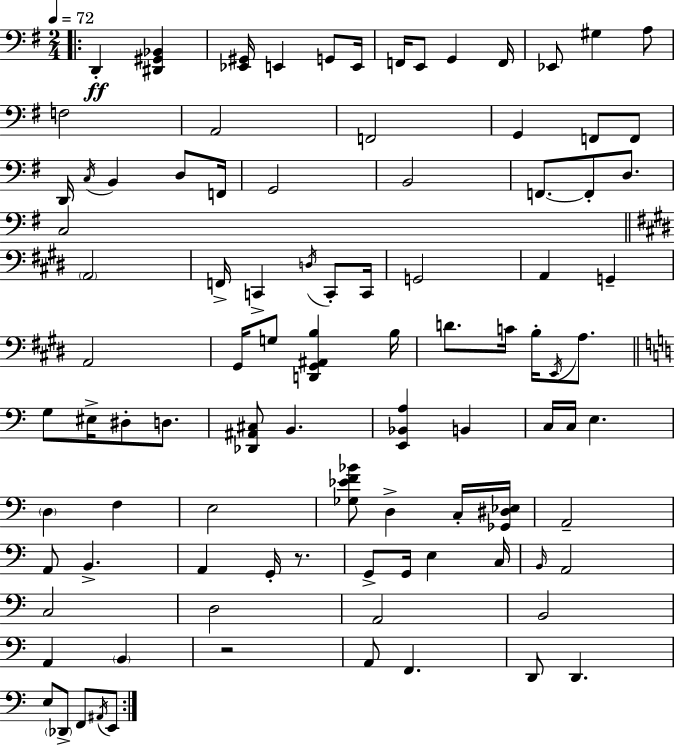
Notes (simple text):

D2/q [D#2,G#2,Bb2]/q [Eb2,G#2]/s E2/q G2/e E2/s F2/s E2/e G2/q F2/s Eb2/e G#3/q A3/e F3/h A2/h F2/h G2/q F2/e F2/e D2/s {C3/s} B2/q D3/e F2/s G2/h B2/h F2/e. F2/e D3/e. C3/h A2/h F2/s C2/q {D3/s} C2/e C2/s G2/h A2/q G2/q A2/h G#2/s G3/e [D2,G#2,A#2,B3]/q B3/s D4/e. C4/s B3/s {E2/s} A3/e. G3/e E#3/s D#3/e D3/e. [Db2,A#2,C#3]/e B2/q. [E2,Bb2,A3]/q B2/q C3/s C3/s E3/q. D3/q F3/q E3/h [Gb3,Eb4,F4,Bb4]/e D3/q C3/s [Gb2,D#3,Eb3]/s A2/h A2/e B2/q. A2/q G2/s R/e. G2/e G2/s E3/q C3/s {B2/s} A2/h C3/h D3/h A2/h B2/h A2/q B2/q R/h A2/e F2/q. D2/e D2/q. E3/e Db2/e F2/e {A#2/s} E2/e